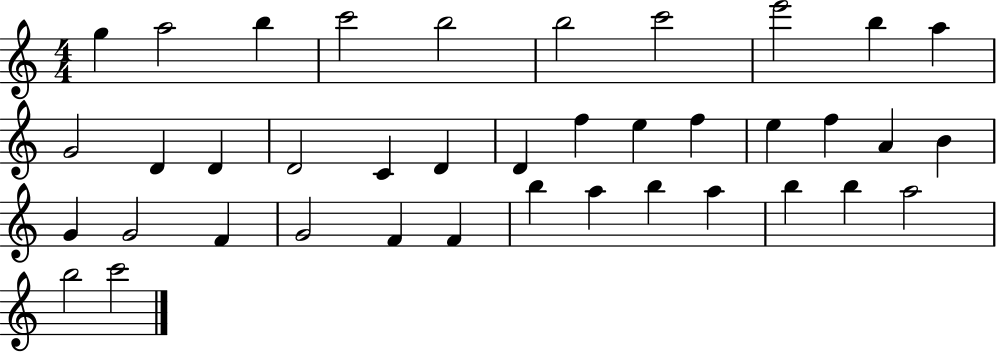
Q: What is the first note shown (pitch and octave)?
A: G5